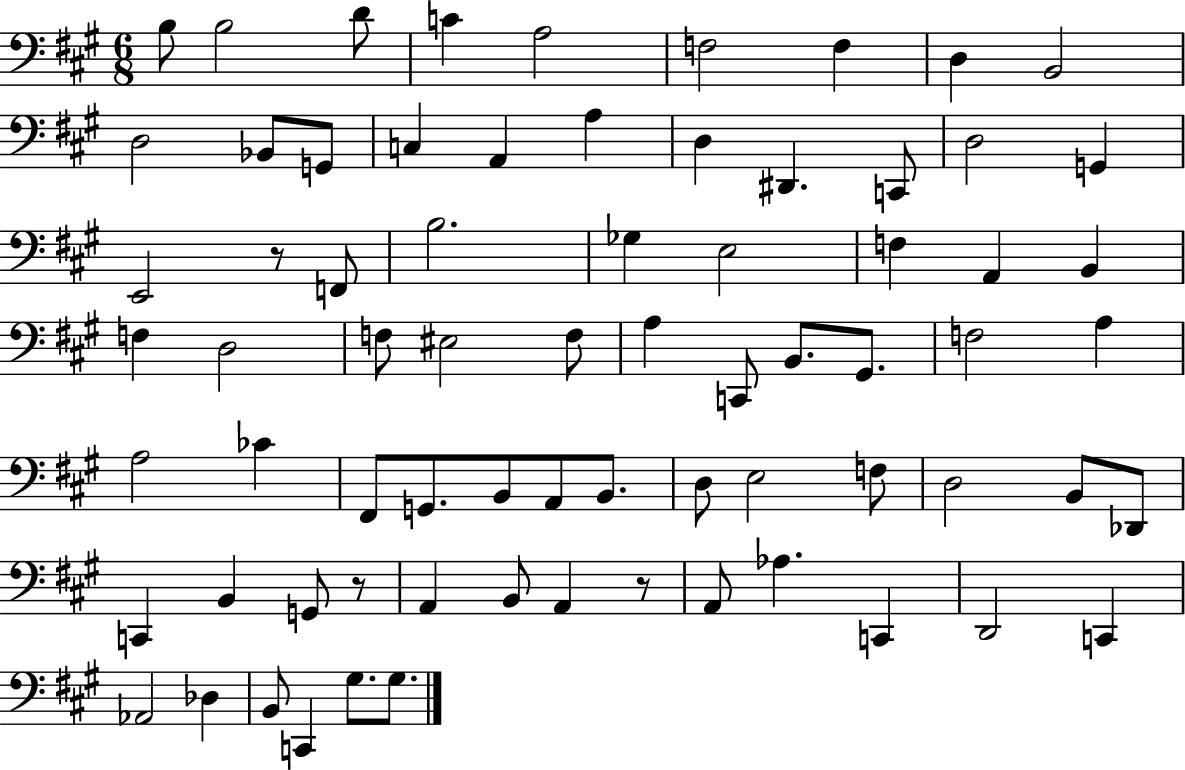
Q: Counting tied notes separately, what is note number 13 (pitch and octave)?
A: C3